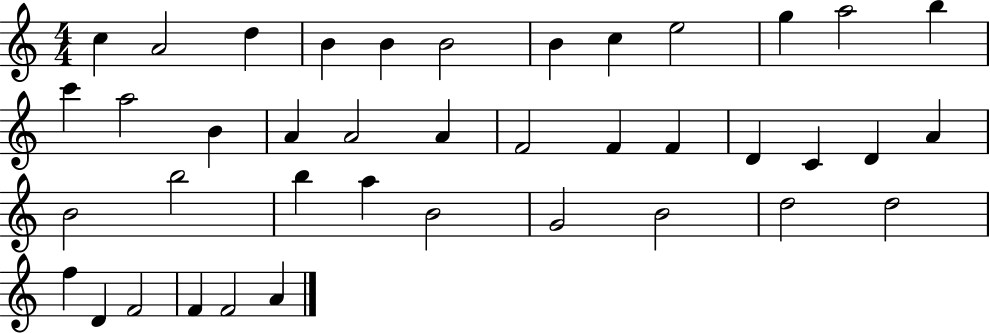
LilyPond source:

{
  \clef treble
  \numericTimeSignature
  \time 4/4
  \key c \major
  c''4 a'2 d''4 | b'4 b'4 b'2 | b'4 c''4 e''2 | g''4 a''2 b''4 | \break c'''4 a''2 b'4 | a'4 a'2 a'4 | f'2 f'4 f'4 | d'4 c'4 d'4 a'4 | \break b'2 b''2 | b''4 a''4 b'2 | g'2 b'2 | d''2 d''2 | \break f''4 d'4 f'2 | f'4 f'2 a'4 | \bar "|."
}